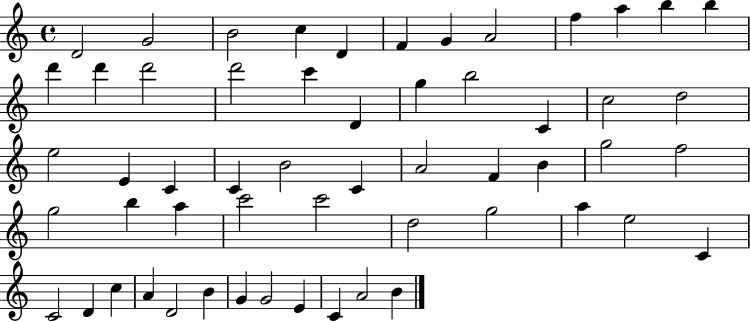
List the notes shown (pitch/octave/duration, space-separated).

D4/h G4/h B4/h C5/q D4/q F4/q G4/q A4/h F5/q A5/q B5/q B5/q D6/q D6/q D6/h D6/h C6/q D4/q G5/q B5/h C4/q C5/h D5/h E5/h E4/q C4/q C4/q B4/h C4/q A4/h F4/q B4/q G5/h F5/h G5/h B5/q A5/q C6/h C6/h D5/h G5/h A5/q E5/h C4/q C4/h D4/q C5/q A4/q D4/h B4/q G4/q G4/h E4/q C4/q A4/h B4/q